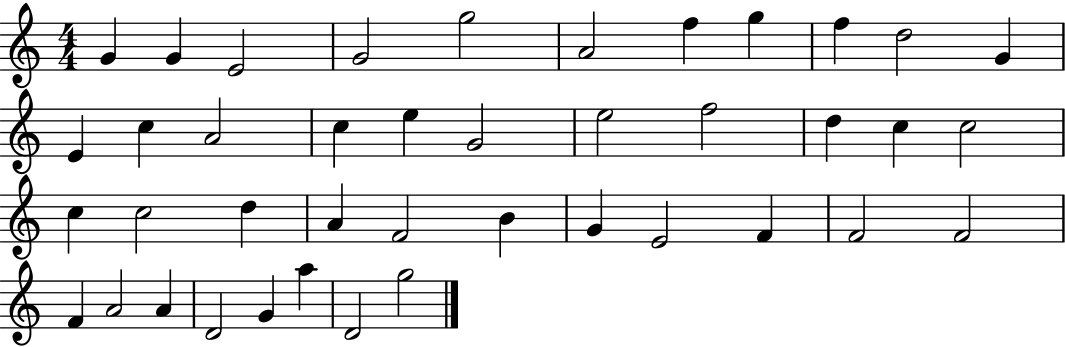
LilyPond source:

{
  \clef treble
  \numericTimeSignature
  \time 4/4
  \key c \major
  g'4 g'4 e'2 | g'2 g''2 | a'2 f''4 g''4 | f''4 d''2 g'4 | \break e'4 c''4 a'2 | c''4 e''4 g'2 | e''2 f''2 | d''4 c''4 c''2 | \break c''4 c''2 d''4 | a'4 f'2 b'4 | g'4 e'2 f'4 | f'2 f'2 | \break f'4 a'2 a'4 | d'2 g'4 a''4 | d'2 g''2 | \bar "|."
}